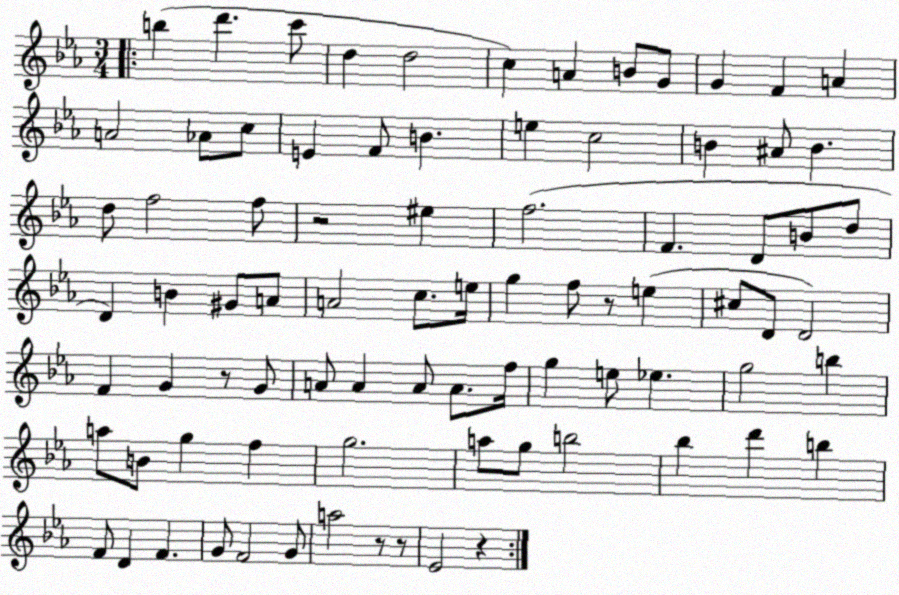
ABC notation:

X:1
T:
M:3/4
L:1/8
K:Eb
|: (=b2 d'3 c' | d2 d4 | c2) =A2 =B G | G2 F2 =A2 |
=A4 _A c | =E2 F =B3 | =e2 c4 | =B2 ^A =B3 |
d f4 f | z4 ^e2 | (f6 | F3 D =B d |
D2) =B2 ^G =A | =A4 c3/2 =e/2 | g2 f z (=e2 | ^c D D4) |
F2 G2 z G | =A =A2 =A =A3/2 f/2 | g2 =e _e3 | g4 =b2 |
=a =B g2 f2 | g6 | =a g =b4 | b2 d'2 =b2 |
F D2 F3 | G F4 G | =a4 z z | E4 z2 :|